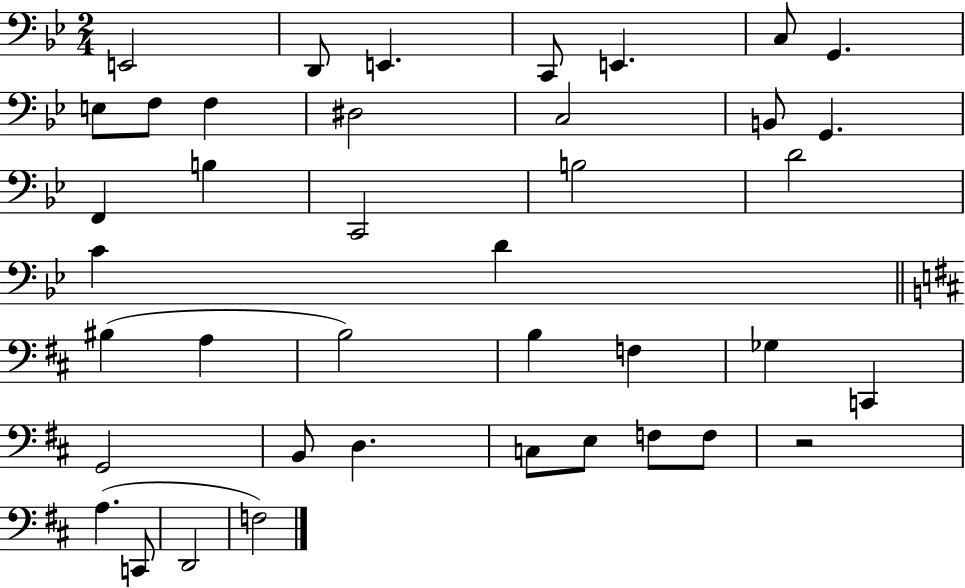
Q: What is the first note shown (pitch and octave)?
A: E2